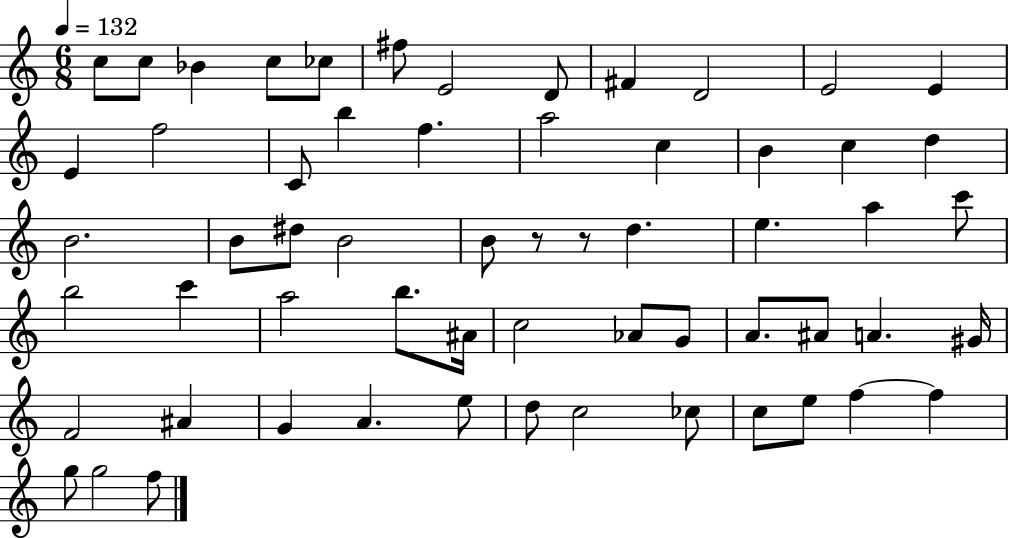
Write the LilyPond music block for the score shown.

{
  \clef treble
  \numericTimeSignature
  \time 6/8
  \key c \major
  \tempo 4 = 132
  c''8 c''8 bes'4 c''8 ces''8 | fis''8 e'2 d'8 | fis'4 d'2 | e'2 e'4 | \break e'4 f''2 | c'8 b''4 f''4. | a''2 c''4 | b'4 c''4 d''4 | \break b'2. | b'8 dis''8 b'2 | b'8 r8 r8 d''4. | e''4. a''4 c'''8 | \break b''2 c'''4 | a''2 b''8. ais'16 | c''2 aes'8 g'8 | a'8. ais'8 a'4. gis'16 | \break f'2 ais'4 | g'4 a'4. e''8 | d''8 c''2 ces''8 | c''8 e''8 f''4~ f''4 | \break g''8 g''2 f''8 | \bar "|."
}